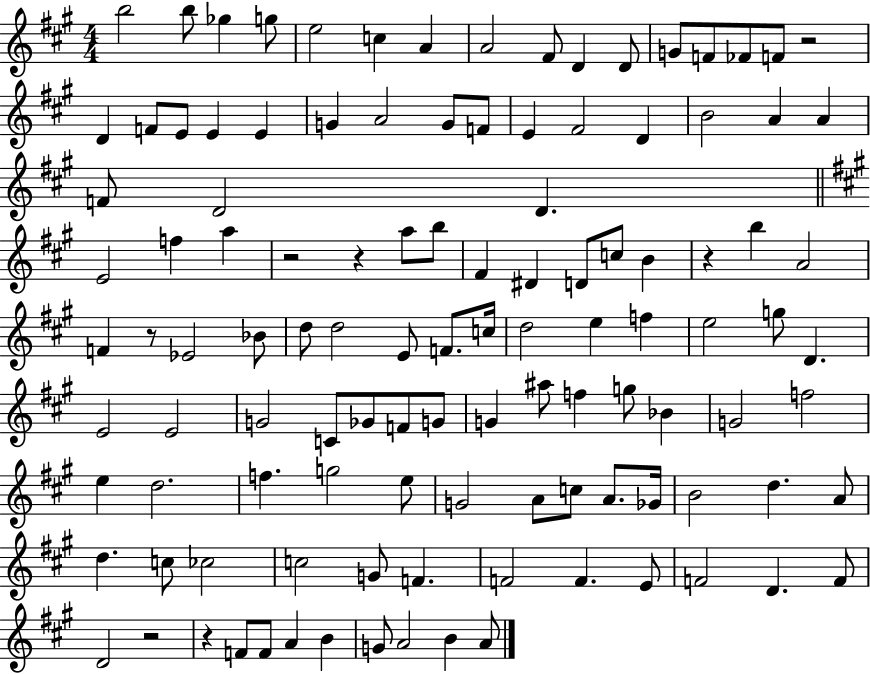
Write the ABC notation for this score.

X:1
T:
M:4/4
L:1/8
K:A
b4 b _g2 =g | e4 =c2 A2 | A4 F D2 D | =G =F _F =F z4 |
D2 =F E E2 E2 | =G2 A4 =G =F | E2 F4 D2 | B4 A2 A2 |
=F D4 D3 ||
K:A
E4 =f2 a2 | z4 z2 a b | F2 ^D2 =D =c B2 | z2 b2 A4 |
=F2 z _E4 _B | d d4 E =F3/2 =c/2 | d4 e2 =f2 | e4 =g D3 |
E4 E4 | =G4 =C _G =F =G | =G2 ^a =f2 =g _B2 | =G4 =f4 |
e2 d6 | =f3 =g4 e | =G4 A =c A3/2 _G/2 | B4 d3 A |
d3 =c _c4 | =c4 =G =F3 | =F4 =F3 E | =F4 D3 =F |
D4 z4 | z2 =F =F A2 B2 | =G A4 B2 A |]